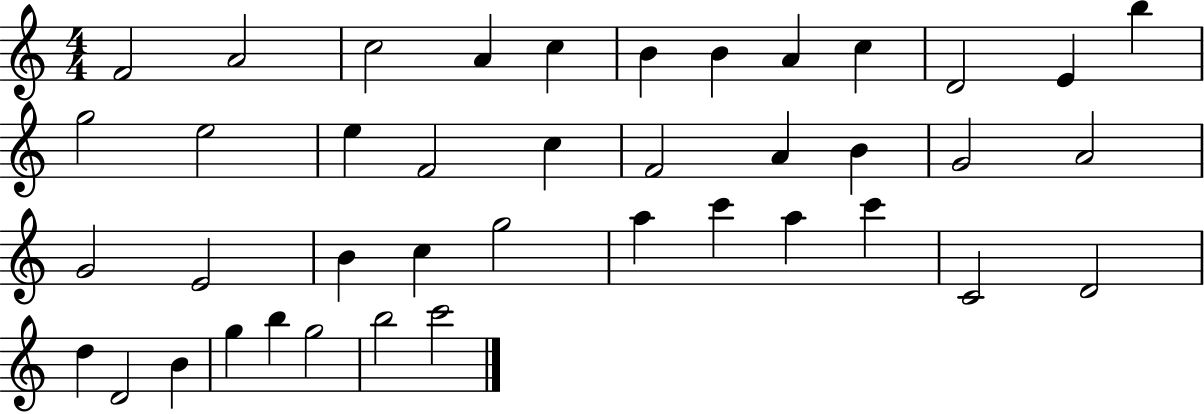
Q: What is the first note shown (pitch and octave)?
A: F4